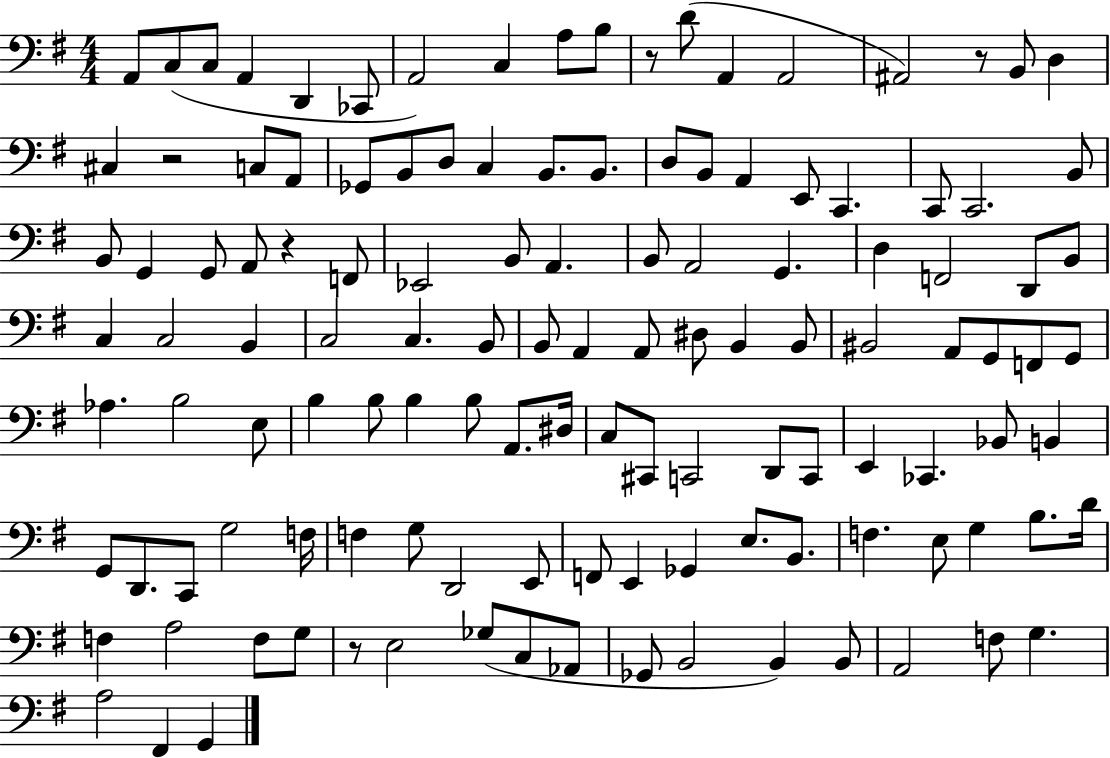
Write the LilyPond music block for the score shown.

{
  \clef bass
  \numericTimeSignature
  \time 4/4
  \key g \major
  a,8 c8( c8 a,4 d,4 ces,8 | a,2) c4 a8 b8 | r8 d'8( a,4 a,2 | ais,2) r8 b,8 d4 | \break cis4 r2 c8 a,8 | ges,8 b,8 d8 c4 b,8. b,8. | d8 b,8 a,4 e,8 c,4. | c,8 c,2. b,8 | \break b,8 g,4 g,8 a,8 r4 f,8 | ees,2 b,8 a,4. | b,8 a,2 g,4. | d4 f,2 d,8 b,8 | \break c4 c2 b,4 | c2 c4. b,8 | b,8 a,4 a,8 dis8 b,4 b,8 | bis,2 a,8 g,8 f,8 g,8 | \break aes4. b2 e8 | b4 b8 b4 b8 a,8. dis16 | c8 cis,8 c,2 d,8 c,8 | e,4 ces,4. bes,8 b,4 | \break g,8 d,8. c,8 g2 f16 | f4 g8 d,2 e,8 | f,8 e,4 ges,4 e8. b,8. | f4. e8 g4 b8. d'16 | \break f4 a2 f8 g8 | r8 e2 ges8( c8 aes,8 | ges,8 b,2 b,4) b,8 | a,2 f8 g4. | \break a2 fis,4 g,4 | \bar "|."
}